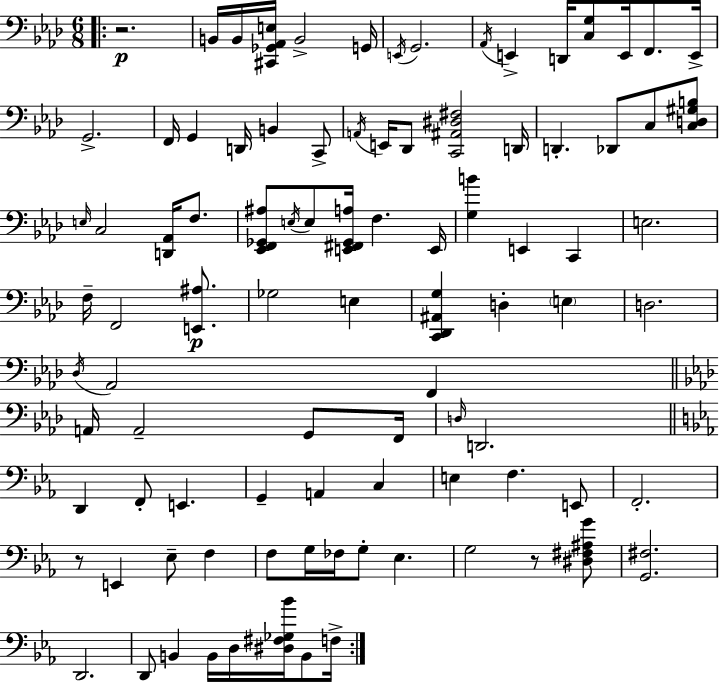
{
  \clef bass
  \numericTimeSignature
  \time 6/8
  \key f \minor
  \repeat volta 2 { \bar ".|:" r2.\p | b,16 b,16 <cis, ges, aes, e>16 b,2-> g,16 | \acciaccatura { e,16 } g,2. | \acciaccatura { aes,16 } e,4-> d,16 <c g>8 e,16 f,8. e,16-> | \break g,2.-> | f,16 g,4 d,16 b,4 c,8-> | \acciaccatura { a,16 } e,16 des,8 <c, ais, dis fis>2 d,16 | d,4.-. des,8 c8 <c d gis b>8 | \break \grace { e16 } c2 <d, aes,>16 f8. | <ees, f, ges, ais>8 \acciaccatura { e16 } e8 <e, fis, ges, a>16 f4. e,16 | <g b'>4 e,4 c,4 | e2. | \break f16-- f,2 <e, ais>8.\p | ges2 e4 | <c, des, ais, g>4 d4-. \parenthesize e4 | d2. | \break \acciaccatura { des16 } aes,2 f,4 | \bar "||" \break \key f \minor a,16 a,2-- g,8 f,16 | \grace { d16 } d,2. | \bar "||" \break \key ees \major d,4 f,8-. e,4. | g,4-- a,4 c4 | e4 f4. e,8 | f,2.-. | \break r8 e,4 ees8-- f4 | f8 g16 fes16 g8-. ees4. | g2 r8 <dis fis ais g'>8 | <g, fis>2. | \break d,2. | d,8 b,4 b,16 d16 <dis fis ges bes'>16 b,8 f16-> | }
}